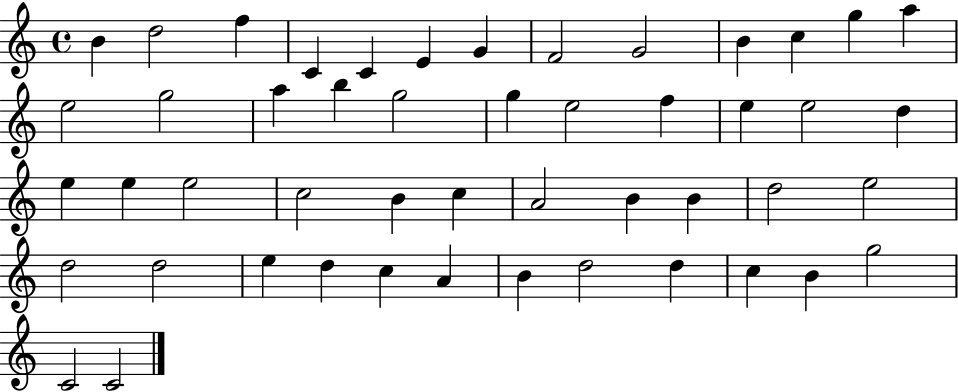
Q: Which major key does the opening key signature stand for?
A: C major